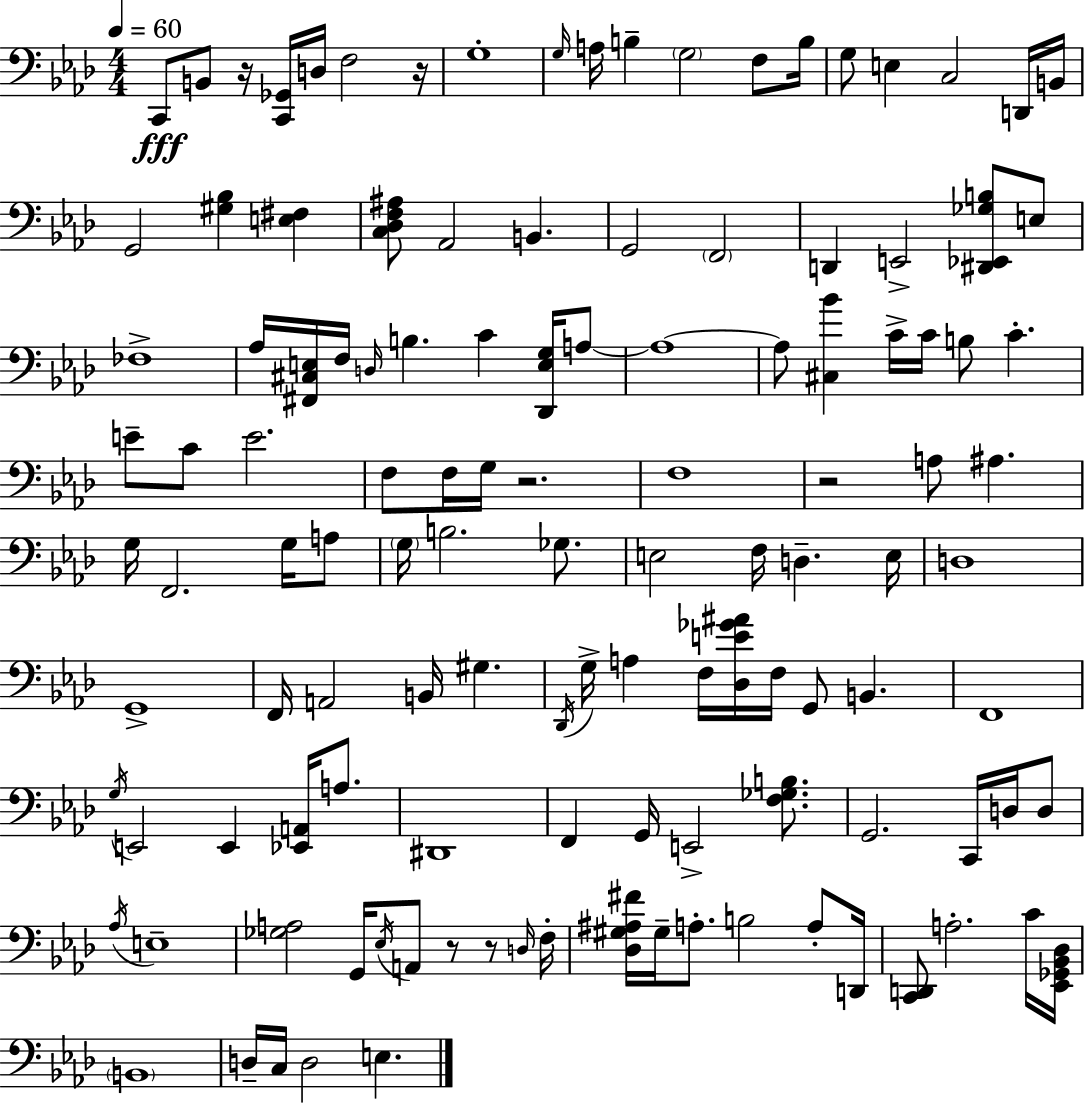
C2/e B2/e R/s [C2,Gb2]/s D3/s F3/h R/s G3/w {G3/s} A3/s B3/q G3/h F3/e B3/s G3/e E3/q C3/h D2/s B2/s G2/h [G#3,Bb3]/q [E3,F#3]/q [C3,Db3,F3,A#3]/e Ab2/h B2/q. G2/h F2/h D2/q E2/h [D#2,Eb2,Gb3,B3]/e E3/e Fb3/w Ab3/s [F#2,C#3,E3]/s F3/s {D3/s} B3/q. C4/q [Db2,E3,G3]/s A3/e A3/w A3/e [C#3,Bb4]/q C4/s C4/s B3/e C4/q. E4/e C4/e E4/h. F3/e F3/s G3/s R/h. F3/w R/h A3/e A#3/q. G3/s F2/h. G3/s A3/e G3/s B3/h. Gb3/e. E3/h F3/s D3/q. E3/s D3/w G2/w F2/s A2/h B2/s G#3/q. {Db2/s} G3/s A3/q F3/s [Db3,E4,Gb4,A#4]/s F3/s G2/e B2/q. F2/w {G3/s} E2/h E2/q [Eb2,A2]/s A3/e. D#2/w F2/q G2/s E2/h [F3,Gb3,B3]/e. G2/h. C2/s D3/s D3/e {Ab3/s} E3/w [Gb3,A3]/h G2/s {Eb3/s} A2/e R/e R/e {D3/s} F3/s [Db3,G#3,A#3,F#4]/s G#3/s A3/e. B3/h A3/e D2/s [C2,D2]/e A3/h. C4/s [Eb2,Gb2,Bb2,Db3]/s B2/w D3/s C3/s D3/h E3/q.